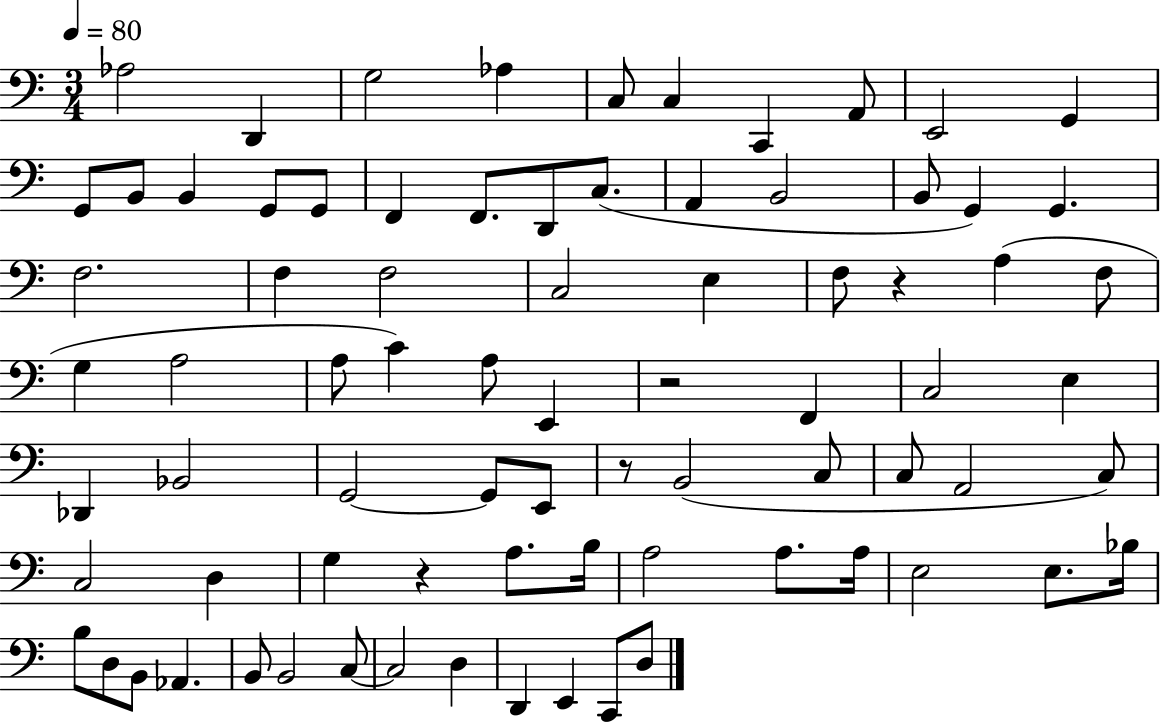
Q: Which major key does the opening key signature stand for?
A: C major